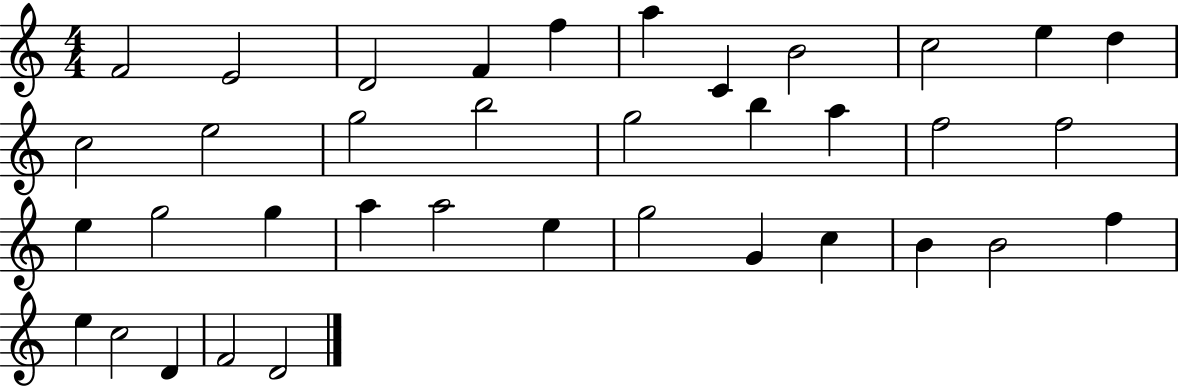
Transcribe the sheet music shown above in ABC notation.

X:1
T:
M:4/4
L:1/8
K:C
F4 E4 | D4 F2 f2 | a2 C2 B4 | c4 e2 d2 |
c4 e4 | g4 b4 | g4 b2 a2 | f4 f4 |
e2 g4 g2 | a2 a4 e2 | g4 G2 c2 | B2 B4 f2 |
e2 c4 D2 | F4 D4 |]